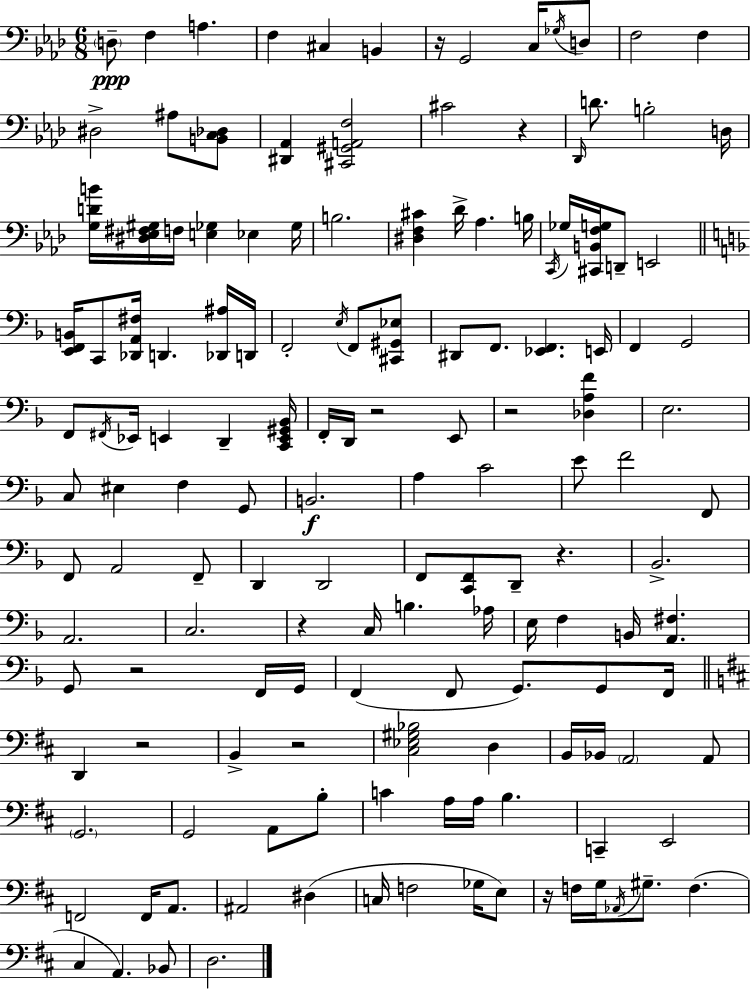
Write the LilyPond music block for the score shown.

{
  \clef bass
  \numericTimeSignature
  \time 6/8
  \key f \minor
  \parenthesize d8--\ppp f4 a4. | f4 cis4 b,4 | r16 g,2 c16 \acciaccatura { ges16 } d8 | f2 f4 | \break dis2-> ais8 <b, c des>8 | <dis, aes,>4 <cis, gis, a, f>2 | cis'2 r4 | \grace { des,16 } d'8. b2-. d16 | \break <g d' b'>16 <dis ees fis gis>16 f16 <e ges>4 ees4 ges16 | b2. | <dis f cis'>4 des'16-> aes4. b16 | \acciaccatura { c,16 } ges16 <cis, b, f g>16 d,8-- e,2 | \break \bar "||" \break \key f \major <e, f, b,>16 c,8 <des, a, fis>16 d,4. <des, ais>16 d,16 | f,2-. \acciaccatura { e16 } f,8 <cis, gis, ees>8 | dis,8 f,8. <ees, f,>4. e,16 | f,4 g,2 | \break f,8 \acciaccatura { fis,16 } ees,16 e,4 d,4-- <c, e, gis, bes,>16 | f,16-. d,16 r2 e,8 | r2 <des a f'>4 | e2. | \break c8 eis4 f4 g,8 | b,2.\f | a4 c'2 | e'8 f'2 f,8 | \break f,8 a,2 f,8-- | d,4 d,2 | f,8 <c, f,>8 d,8-- r4. | bes,2.-> | \break a,2. | c2. | r4 c16 b4. aes16 | e16 f4 b,16 <a, fis>4. | \break g,8 r2 f,16 g,16 | f,4( f,8 g,8.) g,8 f,16 | \bar "||" \break \key d \major d,4 r2 | b,4-> r2 | <cis ees gis bes>2 d4 | b,16 bes,16 \parenthesize a,2 a,8 | \break \parenthesize g,2. | g,2 a,8 b8-. | c'4 a16 a16 b4. | c,4-- e,2 | \break f,2 f,16 a,8. | ais,2 dis4( | c16 f2 ges16 e8) | r16 f16 g16 \acciaccatura { aes,16 } gis8.-- f4.( | \break cis4 a,4.) bes,8 | d2. | \bar "|."
}